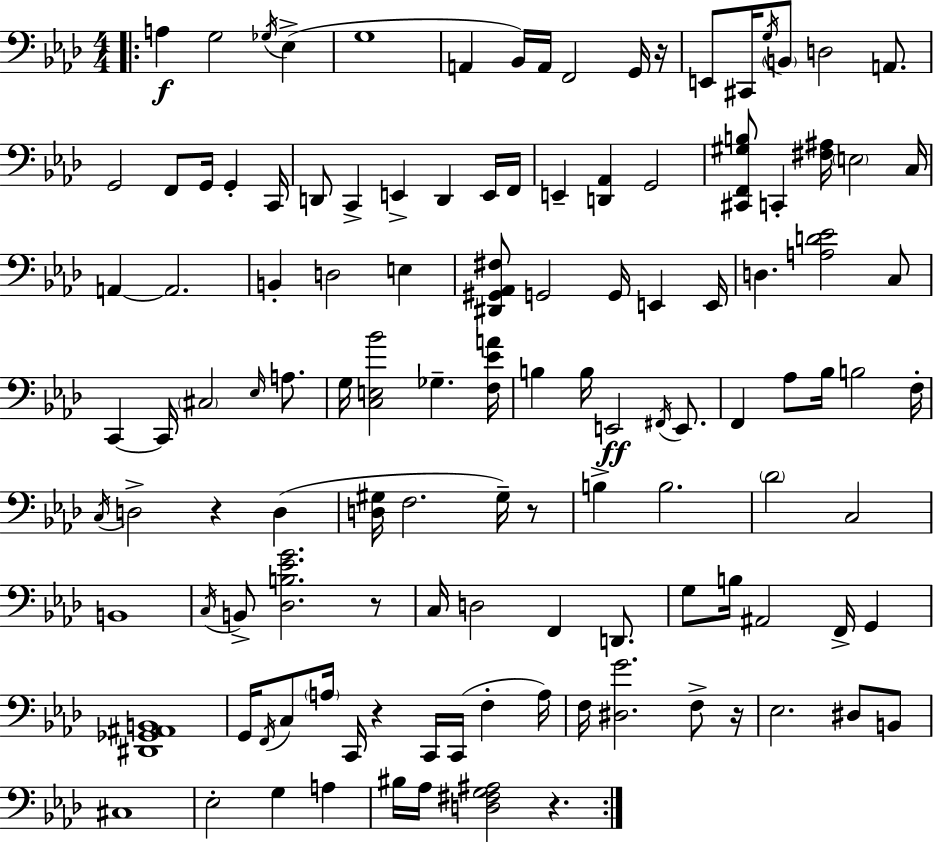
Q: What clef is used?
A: bass